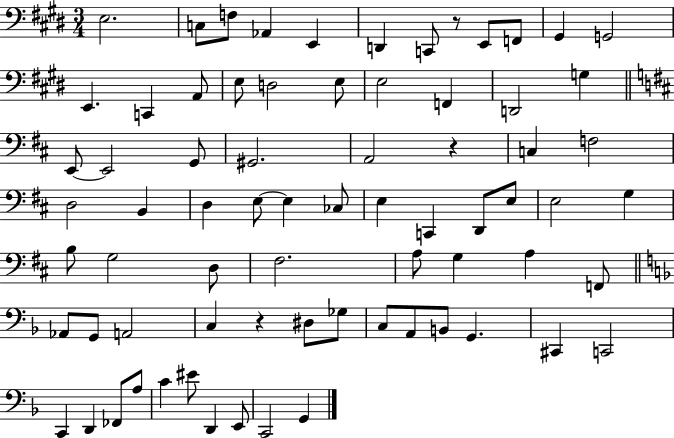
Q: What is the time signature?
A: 3/4